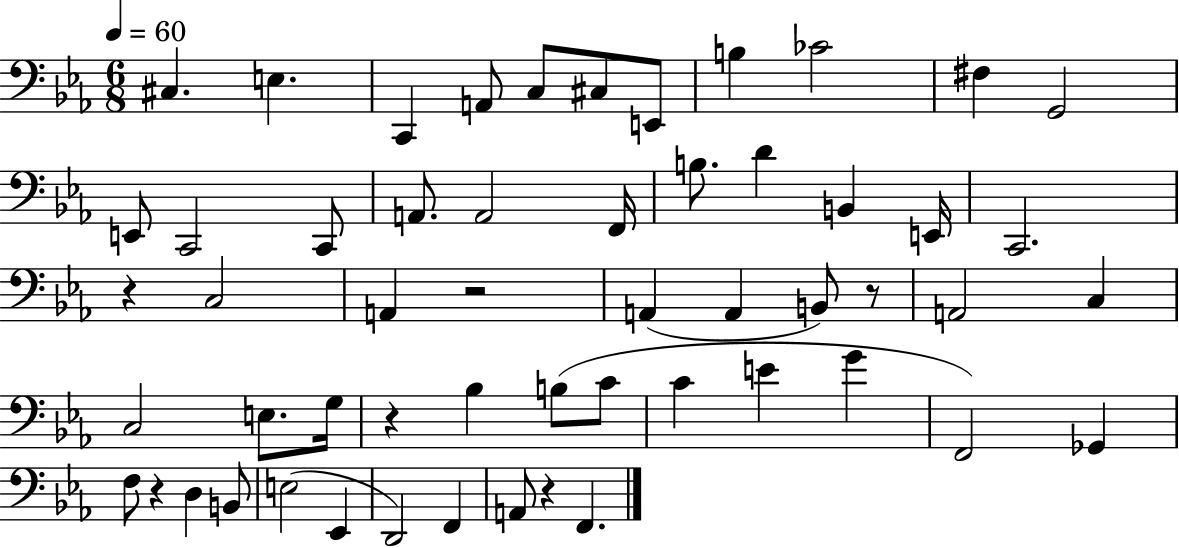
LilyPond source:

{
  \clef bass
  \numericTimeSignature
  \time 6/8
  \key ees \major
  \tempo 4 = 60
  cis4. e4. | c,4 a,8 c8 cis8 e,8 | b4 ces'2 | fis4 g,2 | \break e,8 c,2 c,8 | a,8. a,2 f,16 | b8. d'4 b,4 e,16 | c,2. | \break r4 c2 | a,4 r2 | a,4( a,4 b,8) r8 | a,2 c4 | \break c2 e8. g16 | r4 bes4 b8( c'8 | c'4 e'4 g'4 | f,2) ges,4 | \break f8 r4 d4 b,8 | e2( ees,4 | d,2) f,4 | a,8 r4 f,4. | \break \bar "|."
}